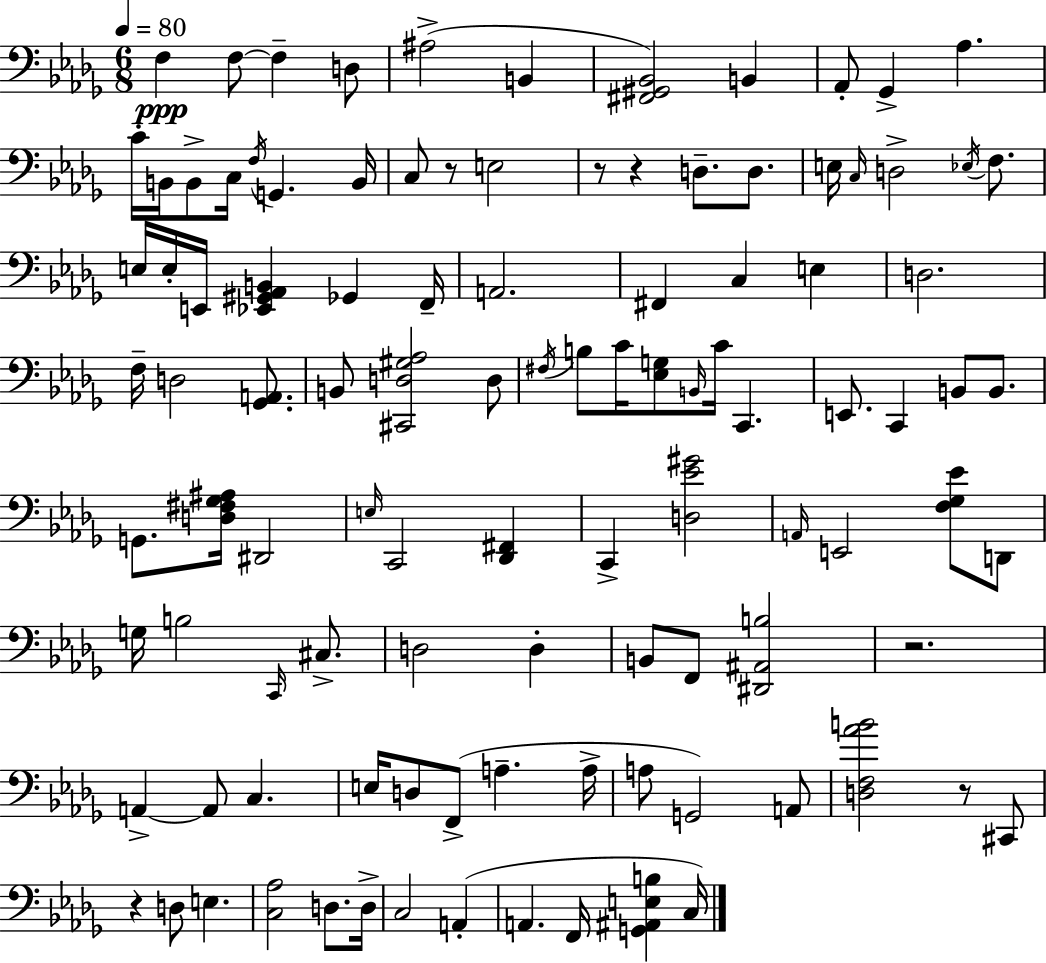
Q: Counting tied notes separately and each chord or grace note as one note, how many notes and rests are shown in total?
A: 106